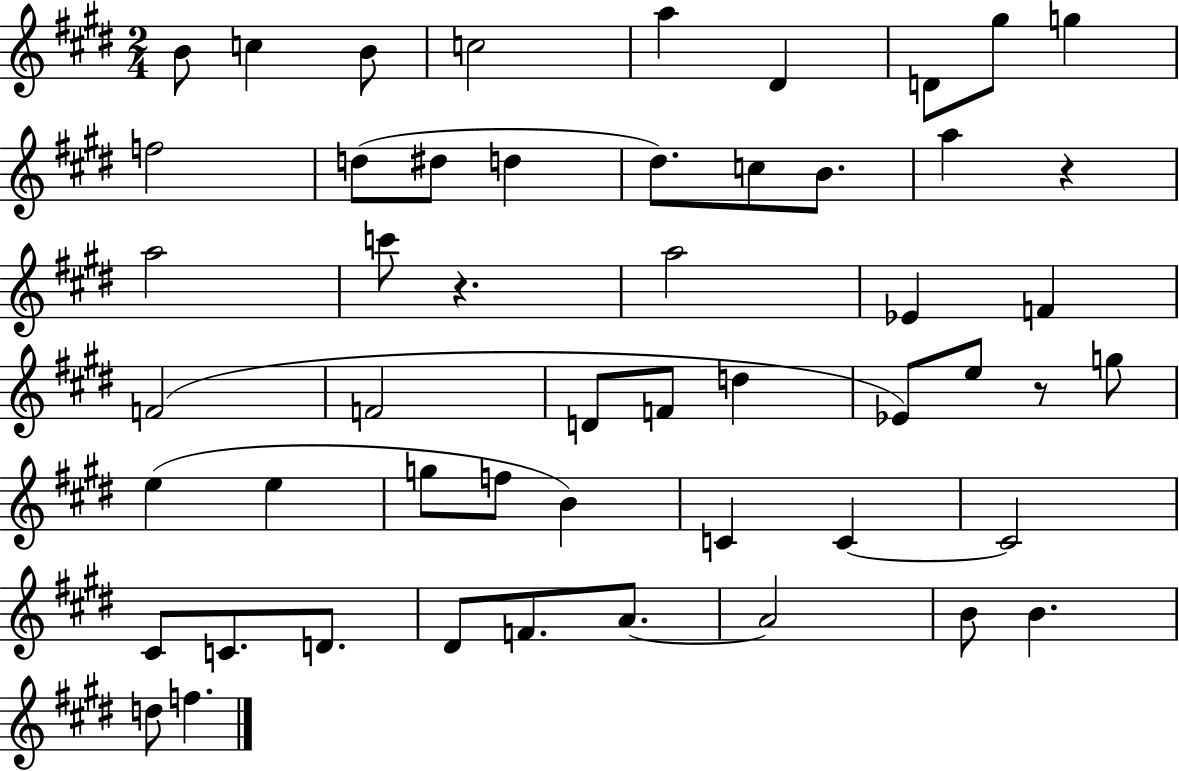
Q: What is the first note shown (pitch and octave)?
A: B4